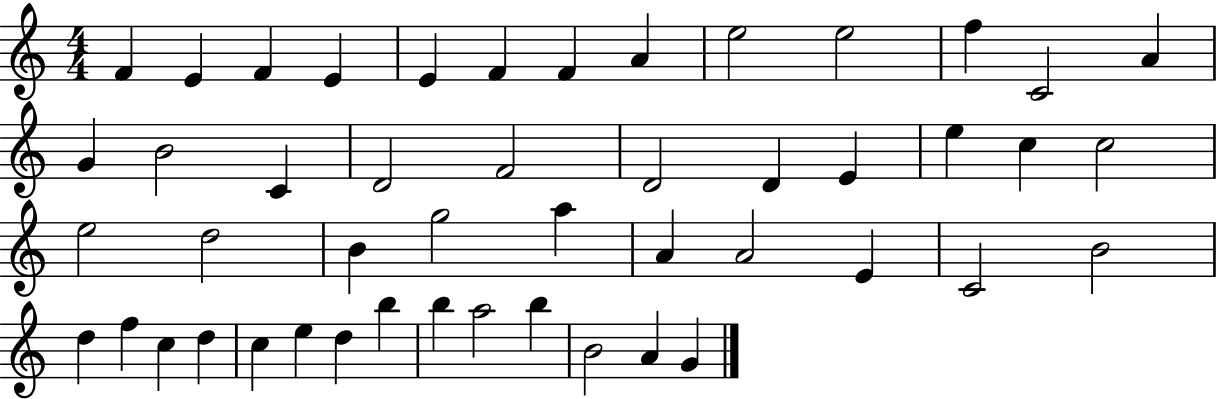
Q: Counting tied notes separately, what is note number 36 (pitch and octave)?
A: F5